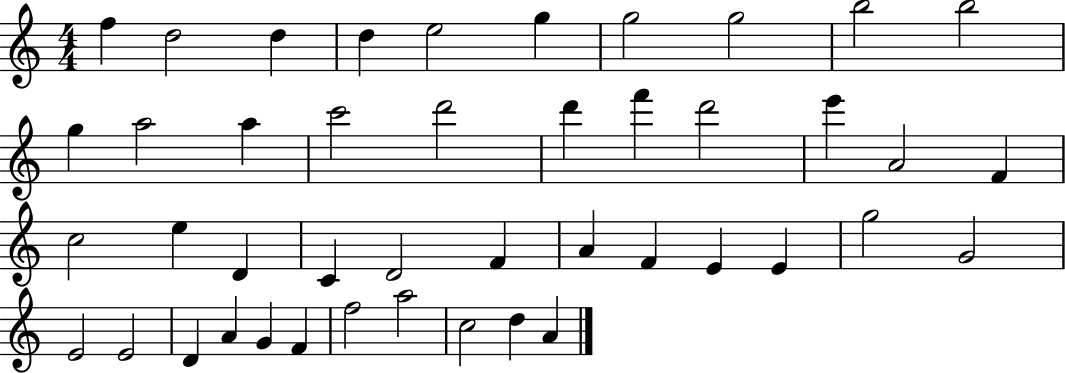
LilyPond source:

{
  \clef treble
  \numericTimeSignature
  \time 4/4
  \key c \major
  f''4 d''2 d''4 | d''4 e''2 g''4 | g''2 g''2 | b''2 b''2 | \break g''4 a''2 a''4 | c'''2 d'''2 | d'''4 f'''4 d'''2 | e'''4 a'2 f'4 | \break c''2 e''4 d'4 | c'4 d'2 f'4 | a'4 f'4 e'4 e'4 | g''2 g'2 | \break e'2 e'2 | d'4 a'4 g'4 f'4 | f''2 a''2 | c''2 d''4 a'4 | \break \bar "|."
}